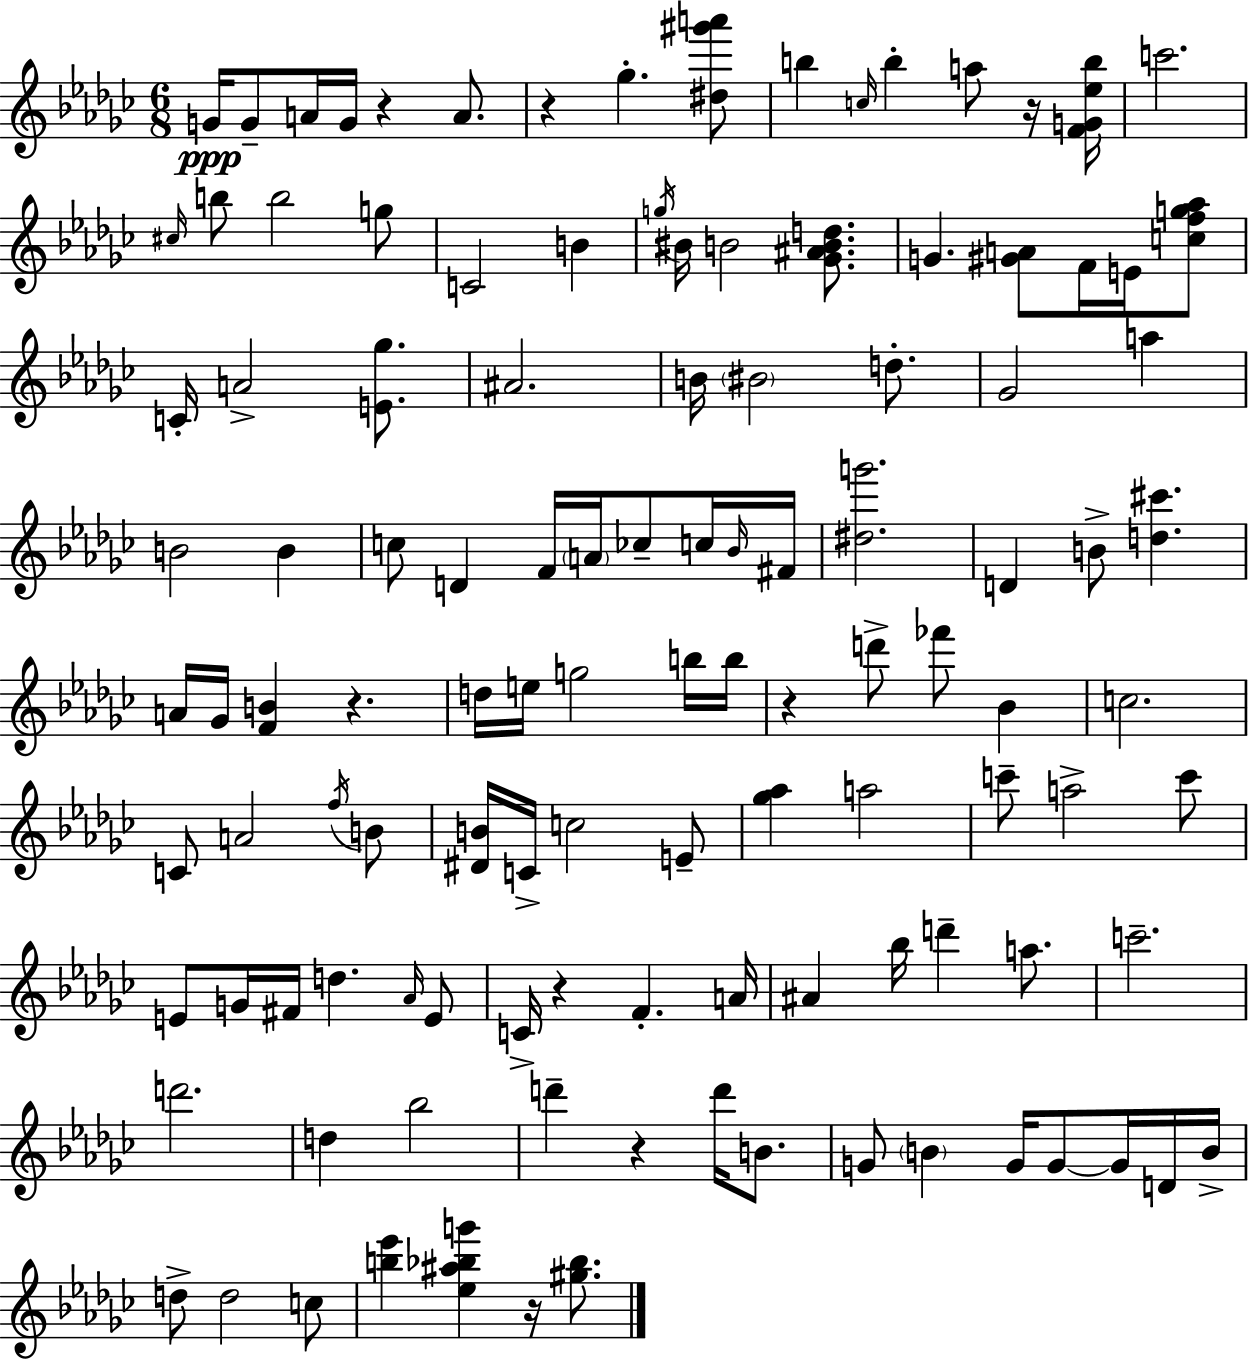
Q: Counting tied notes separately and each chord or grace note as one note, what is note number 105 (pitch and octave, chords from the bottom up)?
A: D5